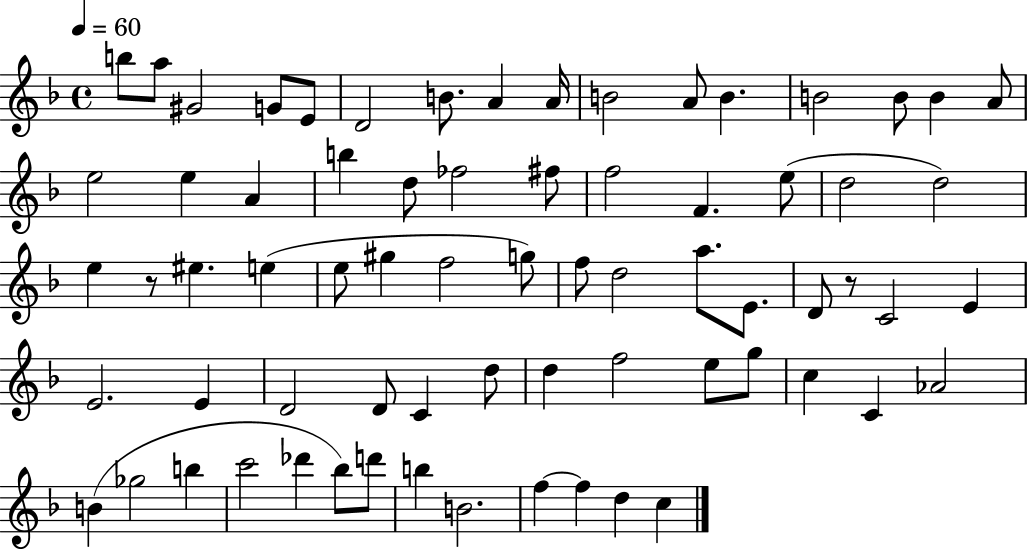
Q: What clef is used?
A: treble